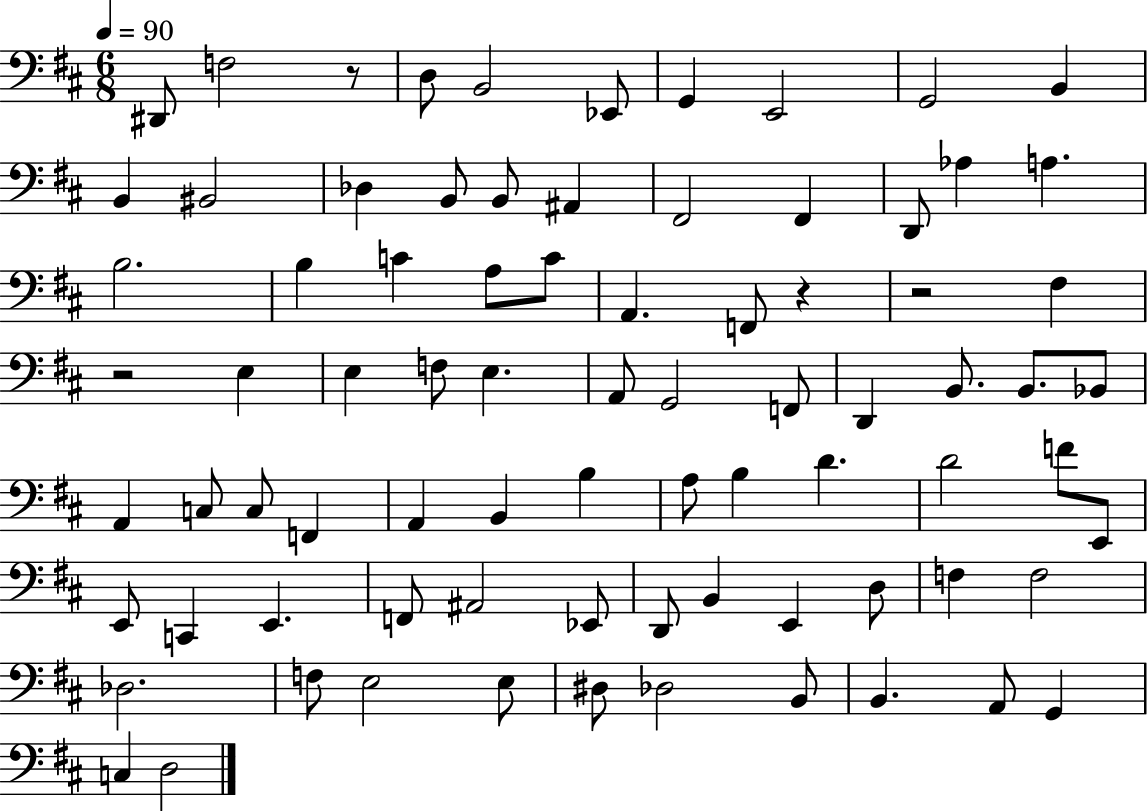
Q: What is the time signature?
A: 6/8